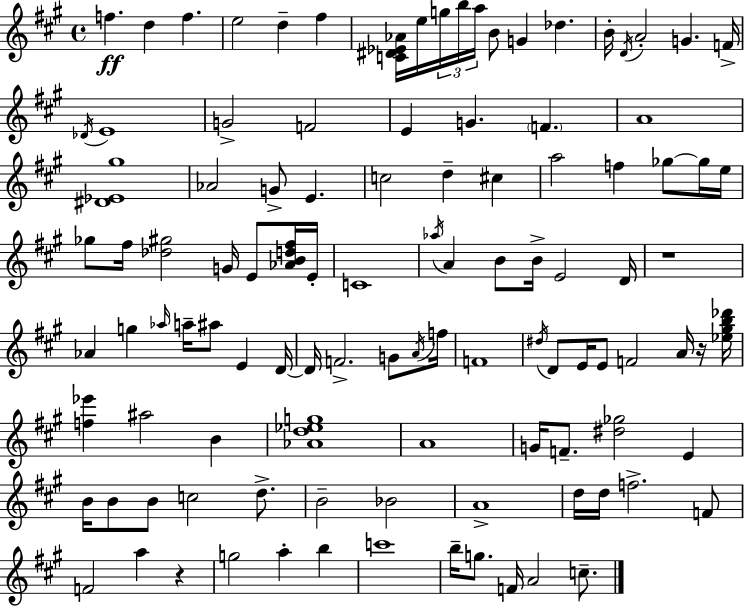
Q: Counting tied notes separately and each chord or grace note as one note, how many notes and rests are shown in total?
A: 108